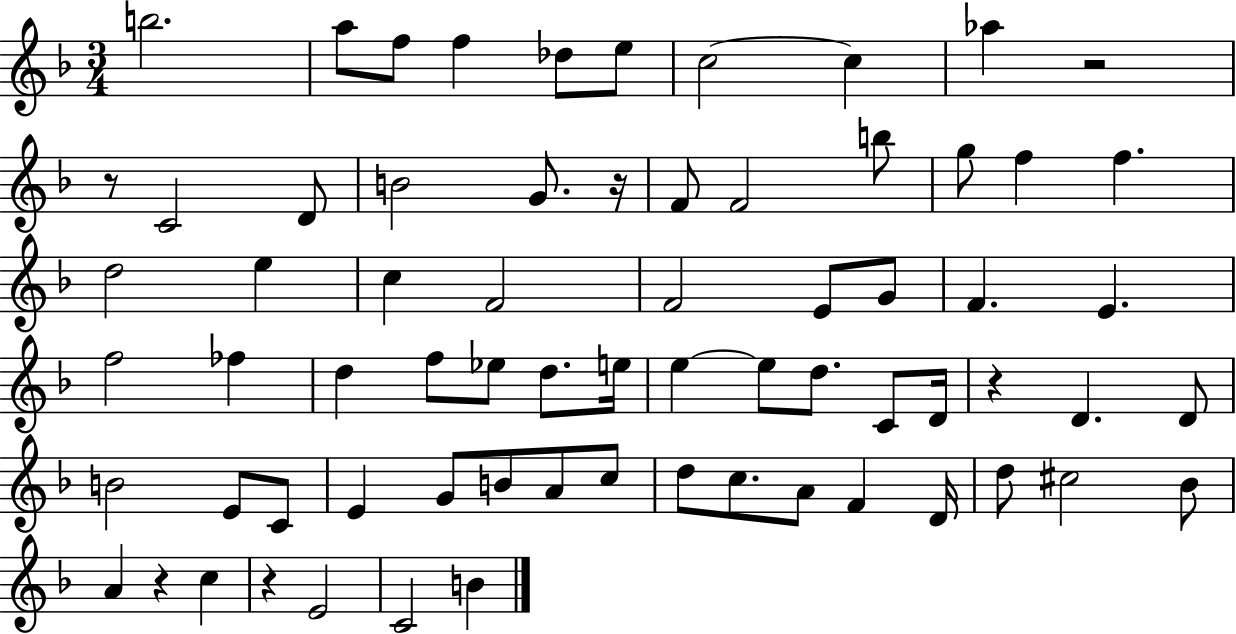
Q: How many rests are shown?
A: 6